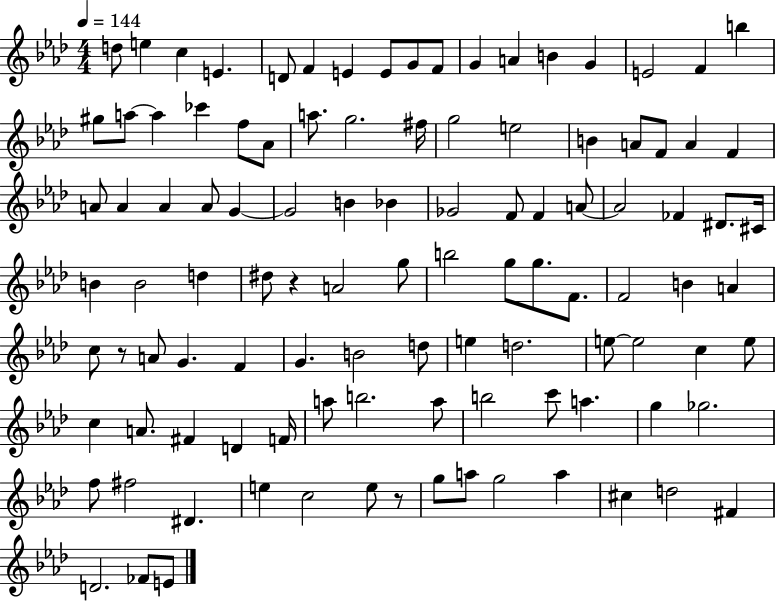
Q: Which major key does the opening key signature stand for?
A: Ab major